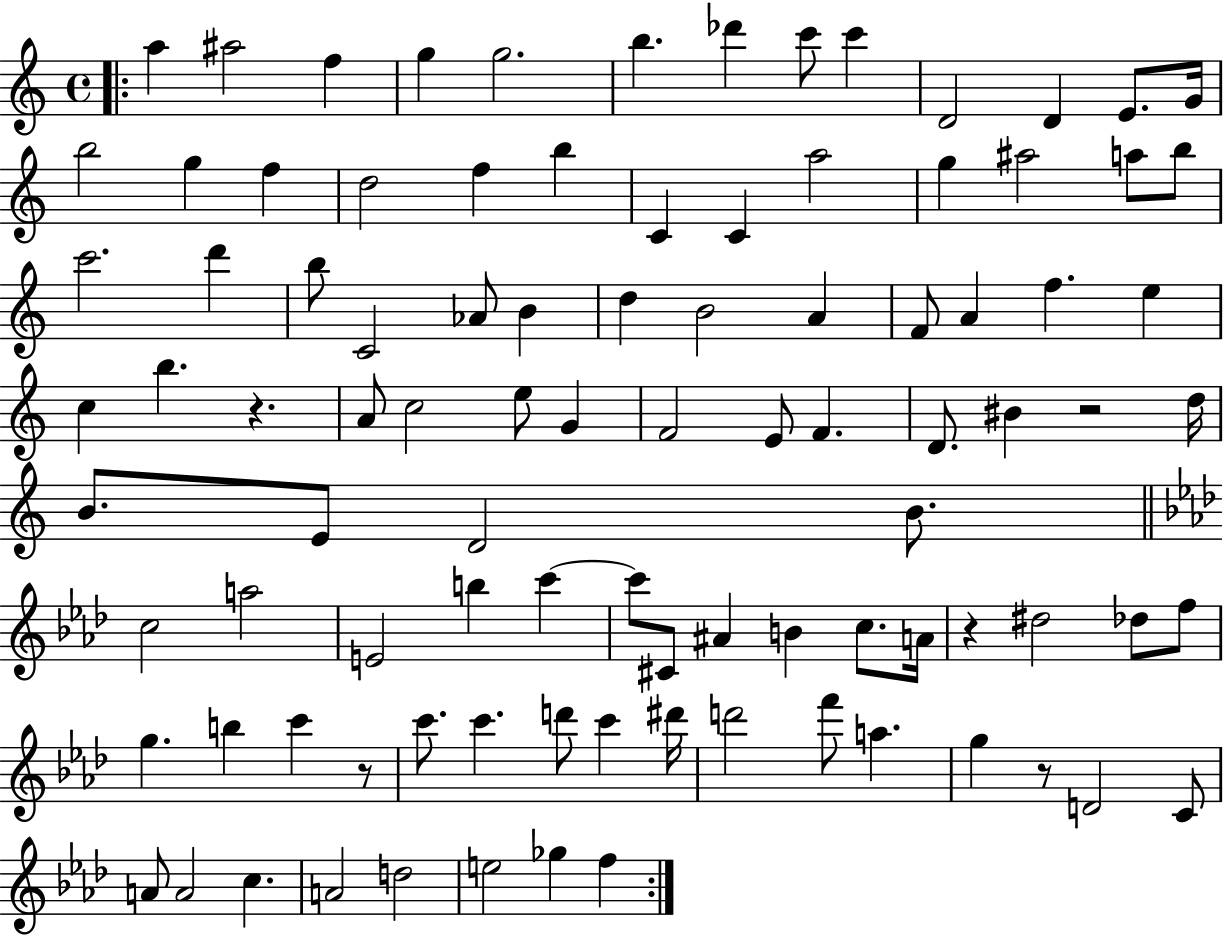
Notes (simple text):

A5/q A#5/h F5/q G5/q G5/h. B5/q. Db6/q C6/e C6/q D4/h D4/q E4/e. G4/s B5/h G5/q F5/q D5/h F5/q B5/q C4/q C4/q A5/h G5/q A#5/h A5/e B5/e C6/h. D6/q B5/e C4/h Ab4/e B4/q D5/q B4/h A4/q F4/e A4/q F5/q. E5/q C5/q B5/q. R/q. A4/e C5/h E5/e G4/q F4/h E4/e F4/q. D4/e. B#4/q R/h D5/s B4/e. E4/e D4/h B4/e. C5/h A5/h E4/h B5/q C6/q C6/e C#4/e A#4/q B4/q C5/e. A4/s R/q D#5/h Db5/e F5/e G5/q. B5/q C6/q R/e C6/e. C6/q. D6/e C6/q D#6/s D6/h F6/e A5/q. G5/q R/e D4/h C4/e A4/e A4/h C5/q. A4/h D5/h E5/h Gb5/q F5/q